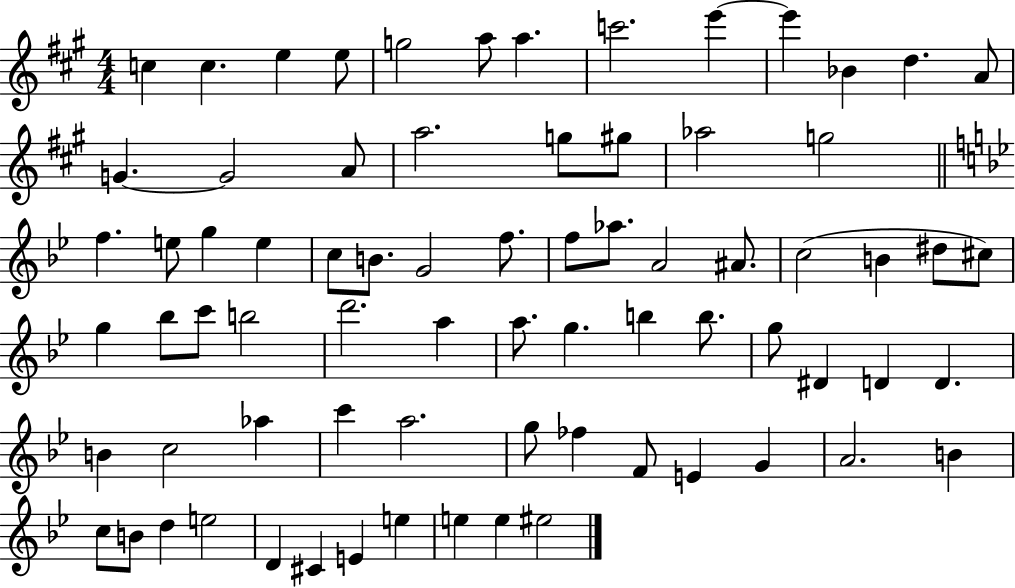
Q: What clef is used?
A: treble